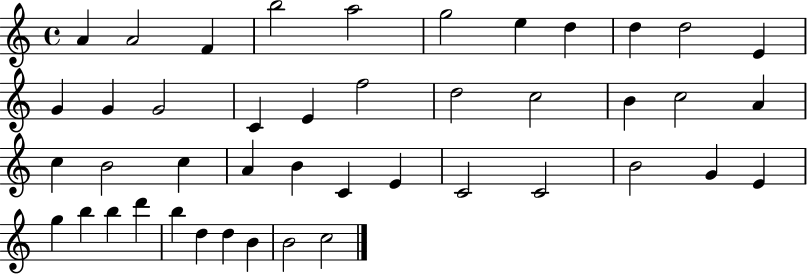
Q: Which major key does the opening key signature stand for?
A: C major